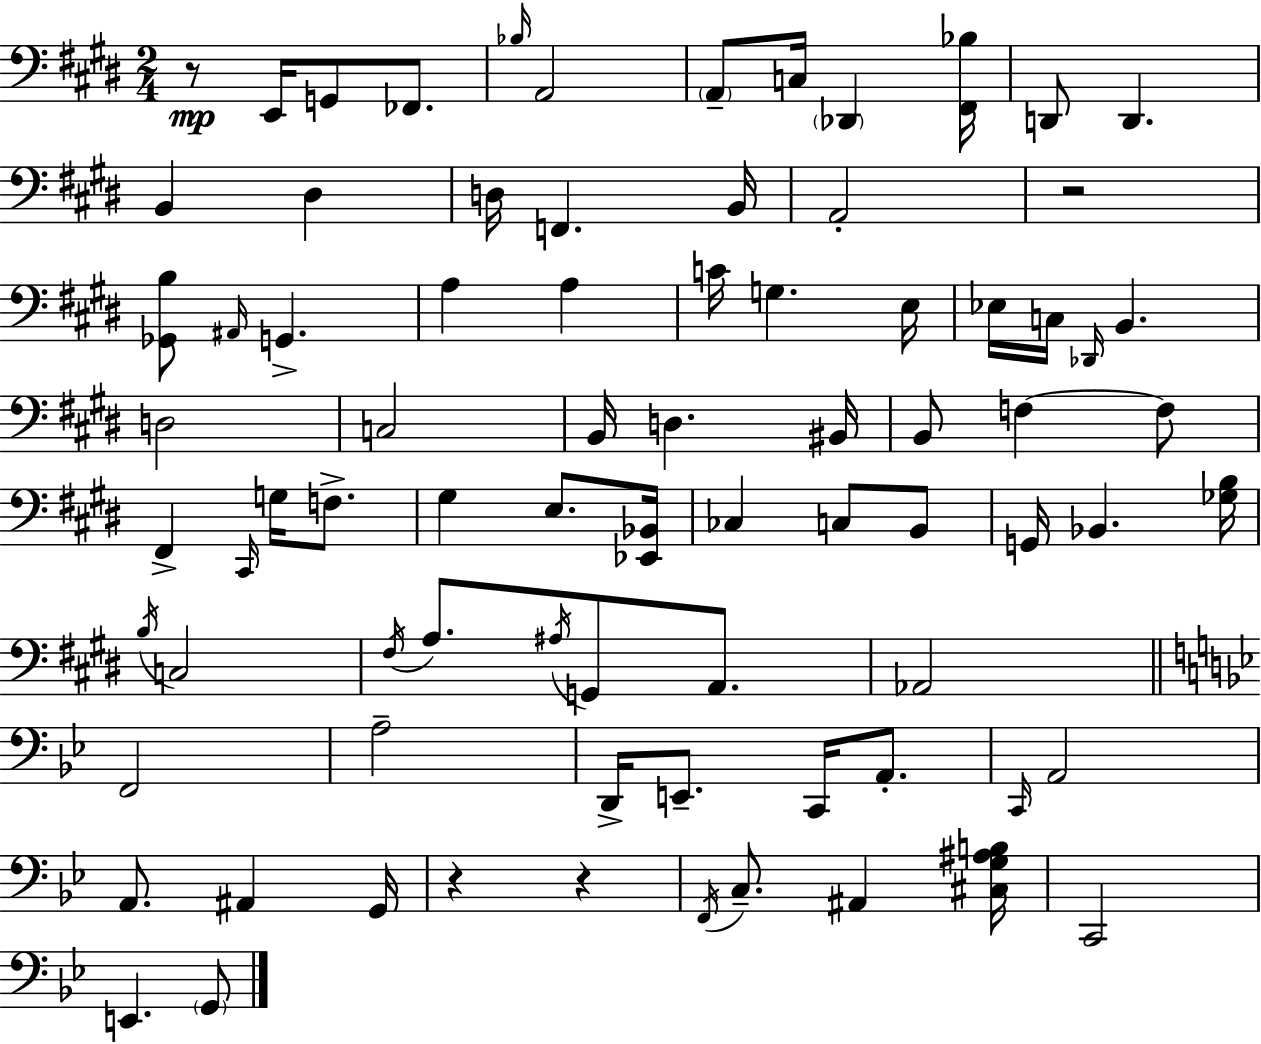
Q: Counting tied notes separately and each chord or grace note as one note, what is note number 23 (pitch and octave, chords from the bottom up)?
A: C4